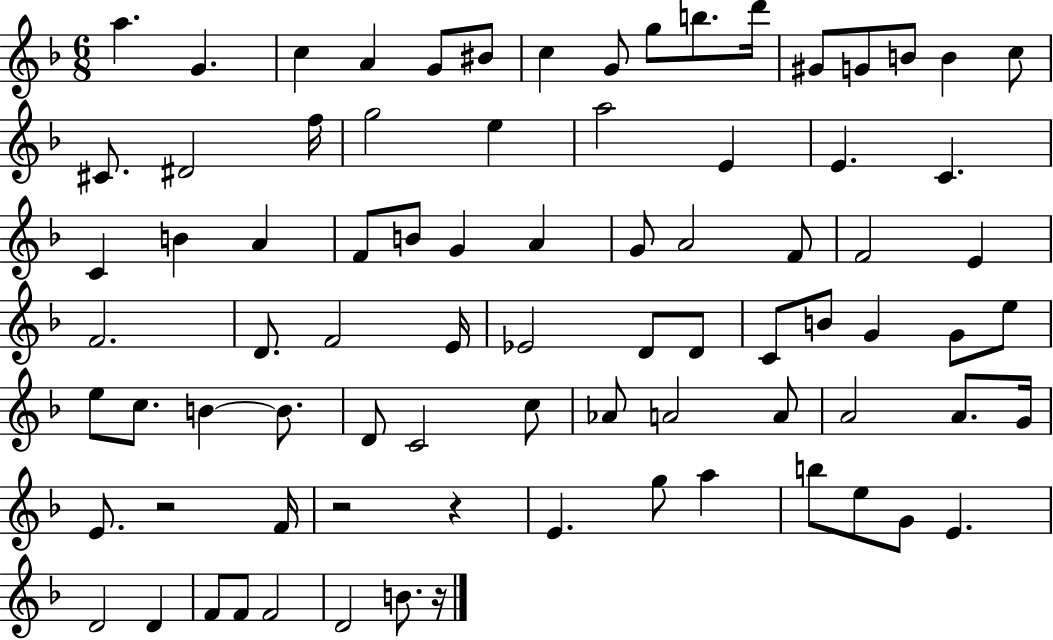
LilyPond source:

{
  \clef treble
  \numericTimeSignature
  \time 6/8
  \key f \major
  a''4. g'4. | c''4 a'4 g'8 bis'8 | c''4 g'8 g''8 b''8. d'''16 | gis'8 g'8 b'8 b'4 c''8 | \break cis'8. dis'2 f''16 | g''2 e''4 | a''2 e'4 | e'4. c'4. | \break c'4 b'4 a'4 | f'8 b'8 g'4 a'4 | g'8 a'2 f'8 | f'2 e'4 | \break f'2. | d'8. f'2 e'16 | ees'2 d'8 d'8 | c'8 b'8 g'4 g'8 e''8 | \break e''8 c''8. b'4~ b'8. | d'8 c'2 c''8 | aes'8 a'2 a'8 | a'2 a'8. g'16 | \break e'8. r2 f'16 | r2 r4 | e'4. g''8 a''4 | b''8 e''8 g'8 e'4. | \break d'2 d'4 | f'8 f'8 f'2 | d'2 b'8. r16 | \bar "|."
}